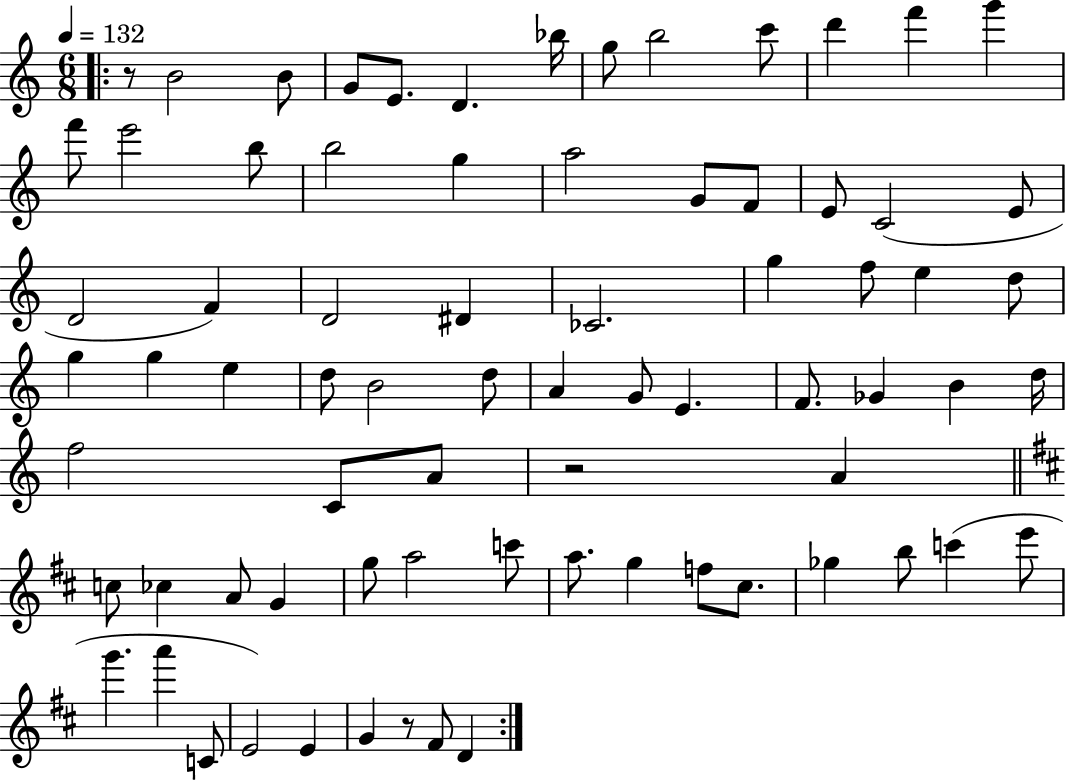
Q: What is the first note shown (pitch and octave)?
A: B4